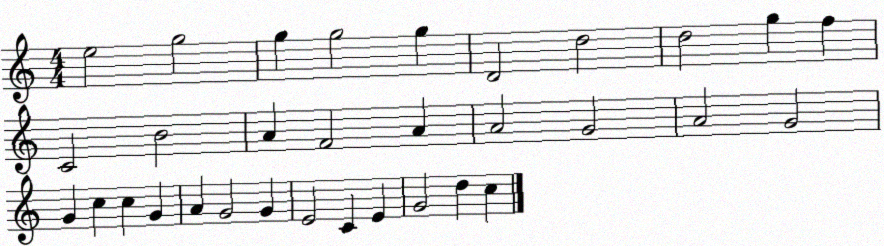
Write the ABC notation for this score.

X:1
T:
M:4/4
L:1/8
K:C
e4 g4 | g2 g4 g2 | D4 d4 | d4 g2 f2 |
C4 B4 | A2 F4 A2 | A4 G4 | A4 G4 |
G2 c2 c2 G2 | A2 G4 G2 | E4 C2 E2 | G4 d2 c2 |]